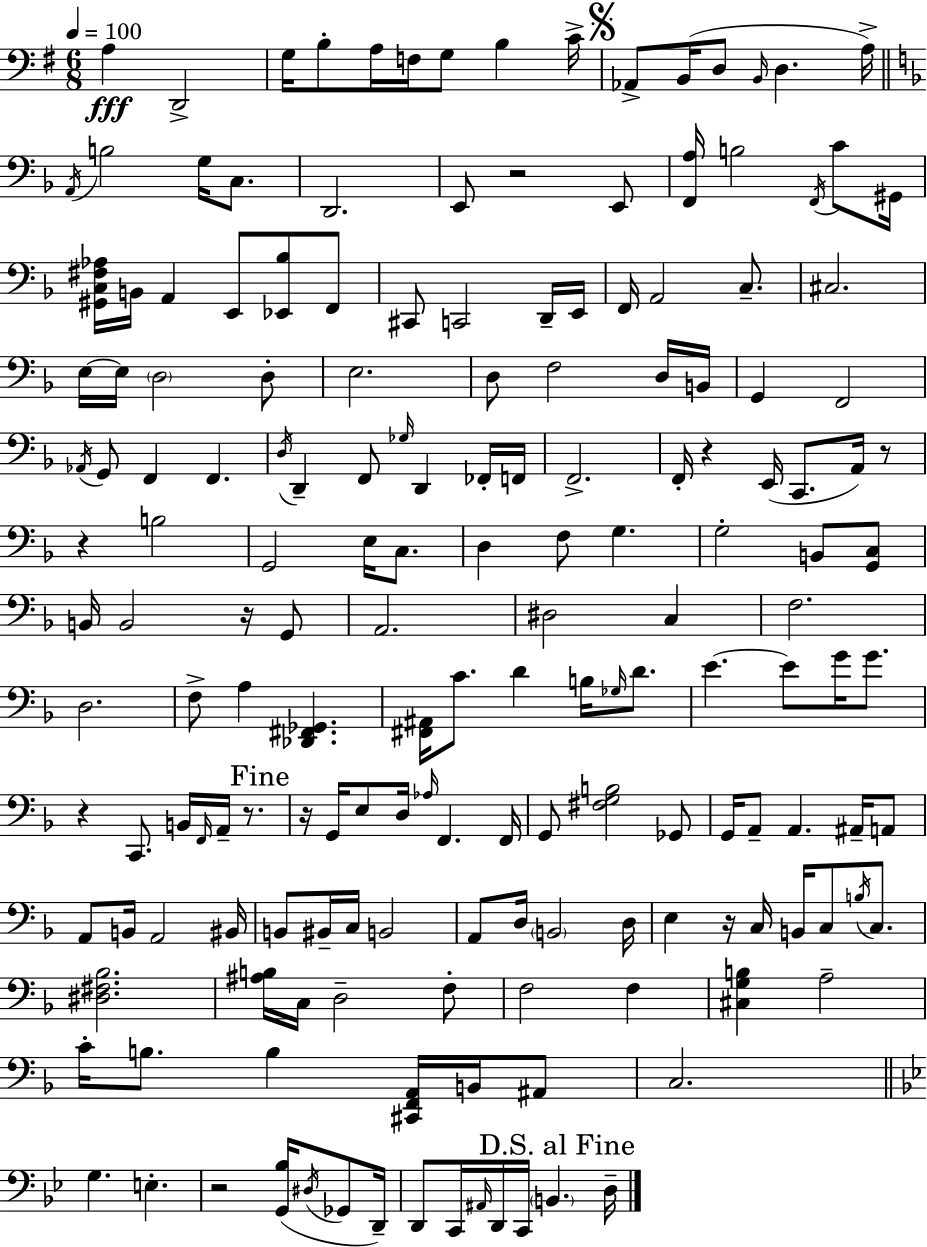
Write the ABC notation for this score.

X:1
T:
M:6/8
L:1/8
Q:1/4=100
K:G clef=bass
!fff!A,2 !accent!D,,4 | G,/2 .B, A,/2 =F,/2 G, B,2 !accent!C/2 !segno!| !accent!_A,, (B,,/2 D, {B,,/2} D,3 !accent!=A,/2) ||
K:F clef=bass
{/A,,/2} =B,4 G,/2 C,3/2 | D,,6 | E,, z4 E,, | [F,,A,]/2 =B,4 {/F,,/2} C ^G,,/2 |
[^G,,C,^F,_A,]/2 =B,,/2 =A,,2 E,, [_E,,_B,] =F,, | ^C,, =C,,4 !tenuto!D,,/2 E,,/2 | F,,/2 A,,4 !tenuto!C,3/2 | ^C,6 |
E,/2- E,/2 D,4 .D, | E,6 | D, F,4 D,/2 =B,,/2 | G,,2 F,,4 |
{/_A,,/2} G,, F,,2 F,,3 | {/D,/2} !tenuto!D,,2 F,, {_G,/2} D,,2 ._F,,/2 =F,,/2 | !accent!F,,6 | .F,,/2 z2 (E,,/2 C,,3/2 A,,/2) z |
z2 =B,4 | G,,4 E,/2 C,3/2 | D,2 F, G,3 | .G,4 =B,, [G,,C,] |
=B,,/2 =B,,4 z/2 G,, | A,,6 | ^D,4 C,2 | F,6 |
D,6 | !accent!F, A,2 [_D,,^F,,_G,,]3 | [^F,,^A,,]/2 C3/2 D2 =B,/2 {_G,/2} D3/2 | E3- E G/2 G3/2 |
z2 C,,3/2 =B,,/2 {F,,/2} !tenuto!A,,/2 z3/2 "^Fine"| z/2 G,,/2 E, D,/2 {_A,/2} F,,3 F,,/2 | G,, [^F,G,=B,]4 _G,, | G,,/2 !tenuto!A,, A,,3 !tenuto!^A,,/2 =A,, |
A,, =B,,/2 A,,4 ^B,,/2 | =B,, !tenuto!^B,,/2 C,/2 =B,,4 | A,, D,/2 =B,,4 D,/2 | E,2 z/2 C,/2 =B,,/2 C, {/=B,/2} C,3/2 |
[^D,^F,B,]6 | [^A,=B,]/2 C,/2 !tenuto!D,4 .F, | F,4 F,2 | [^C,G,=B,]2 !tenuto!A,4 |
.C/2 =B,3/2 =B,2 [^C,,F,,A,,]/2 =B,,/2 ^A,, | C,6 ||
K:Bb clef=bass
G,3 .=E,3 | z4 ([G,,B,]/2 {/^D,/2} _G,, !tenuto!=D,,/2) | D,, C,,/2 {^A,,/2} D,,/2 C,,/2 =B,,3 !tenuto!D,/2 "^D.S. al Fine"|]